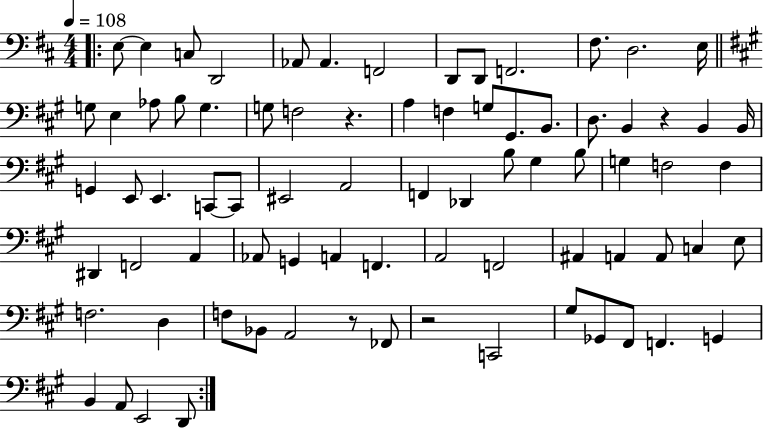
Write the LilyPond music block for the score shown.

{
  \clef bass
  \numericTimeSignature
  \time 4/4
  \key d \major
  \tempo 4 = 108
  \repeat volta 2 { \bar ".|:" e8~ e4 c8 d,2 | aes,8 aes,4. f,2 | d,8 d,8 f,2. | fis8. d2. e16 | \break \bar "||" \break \key a \major g8 e4 aes8 b8 g4. | g8 f2 r4. | a4 f4 g8 gis,8. b,8. | d8. b,4 r4 b,4 b,16 | \break g,4 e,8 e,4. c,8~ c,8 | eis,2 a,2 | f,4 des,4 b8 gis4 b8 | g4 f2 f4 | \break dis,4 f,2 a,4 | aes,8 g,4 a,4 f,4. | a,2 f,2 | ais,4 a,4 a,8 c4 e8 | \break f2. d4 | f8 bes,8 a,2 r8 fes,8 | r2 c,2 | gis8 ges,8 fis,8 f,4. g,4 | \break b,4 a,8 e,2 d,8 | }
}